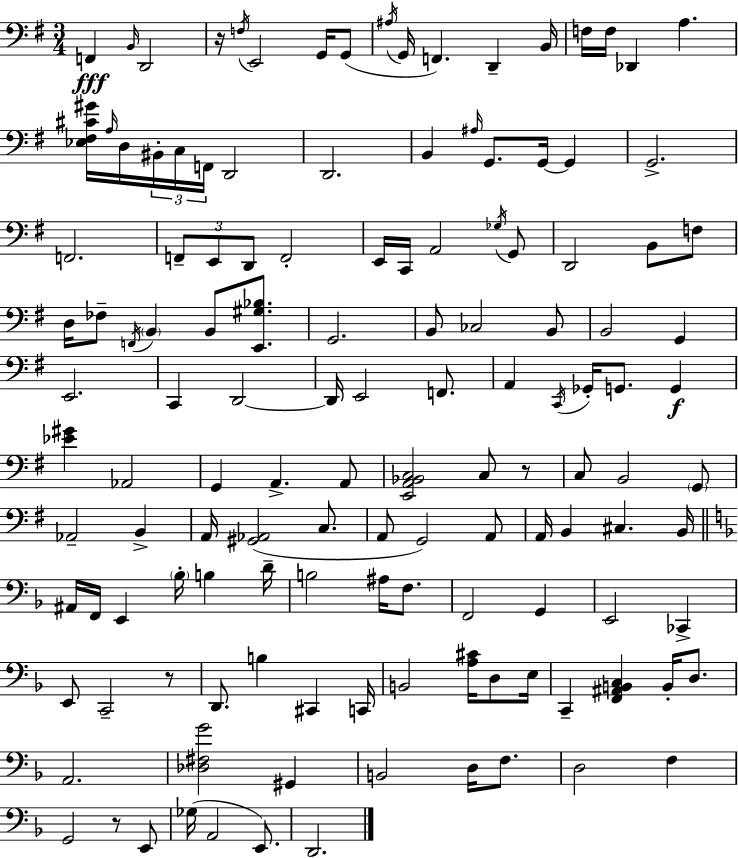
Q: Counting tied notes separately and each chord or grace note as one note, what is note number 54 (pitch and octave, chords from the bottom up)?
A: B2